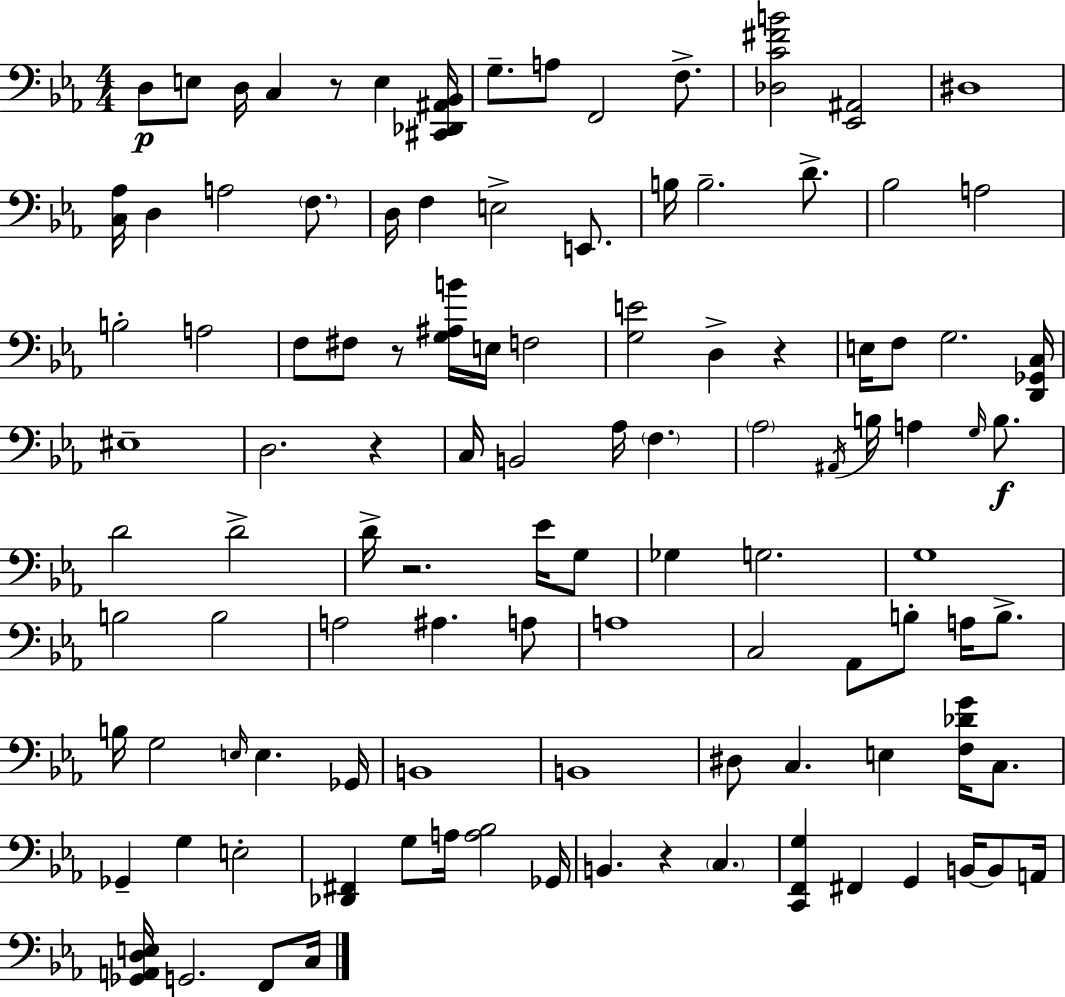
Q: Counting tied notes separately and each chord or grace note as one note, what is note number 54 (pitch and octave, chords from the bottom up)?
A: D4